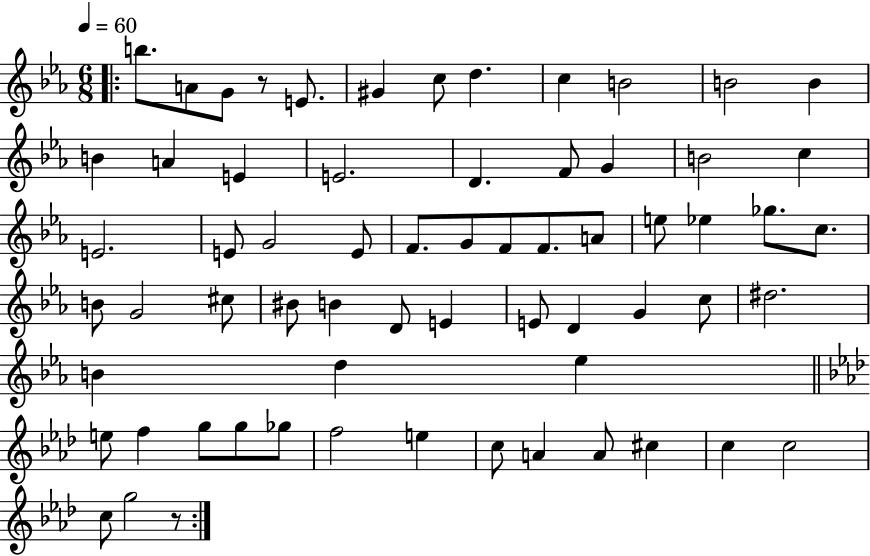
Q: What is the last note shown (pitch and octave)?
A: G5